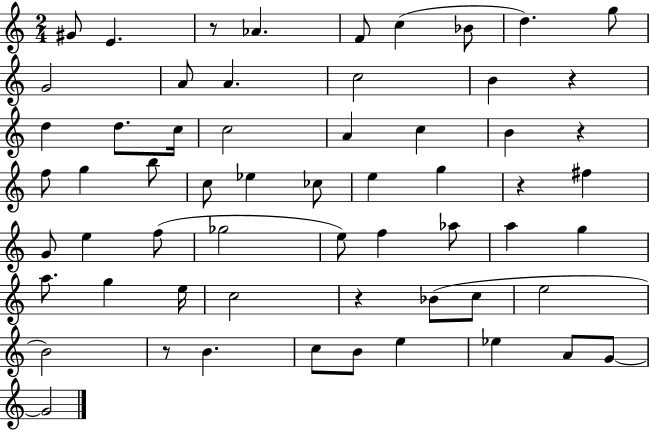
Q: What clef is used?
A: treble